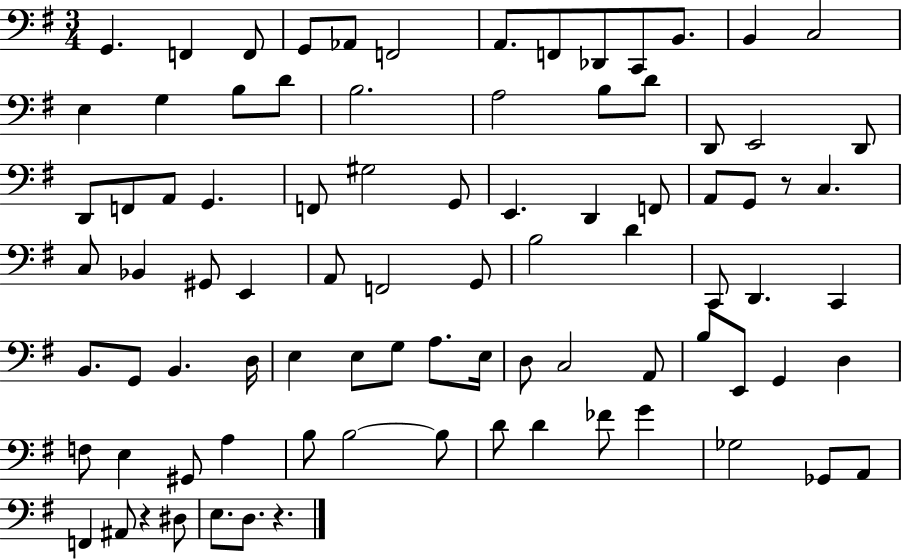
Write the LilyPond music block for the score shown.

{
  \clef bass
  \numericTimeSignature
  \time 3/4
  \key g \major
  g,4. f,4 f,8 | g,8 aes,8 f,2 | a,8. f,8 des,8 c,8 b,8. | b,4 c2 | \break e4 g4 b8 d'8 | b2. | a2 b8 d'8 | d,8 e,2 d,8 | \break d,8 f,8 a,8 g,4. | f,8 gis2 g,8 | e,4. d,4 f,8 | a,8 g,8 r8 c4. | \break c8 bes,4 gis,8 e,4 | a,8 f,2 g,8 | b2 d'4 | c,8 d,4. c,4 | \break b,8. g,8 b,4. d16 | e4 e8 g8 a8. e16 | d8 c2 a,8 | b8 e,8 g,4 d4 | \break f8 e4 gis,8 a4 | b8 b2~ b8 | d'8 d'4 fes'8 g'4 | ges2 ges,8 a,8 | \break f,4 ais,8 r4 dis8 | e8. d8. r4. | \bar "|."
}